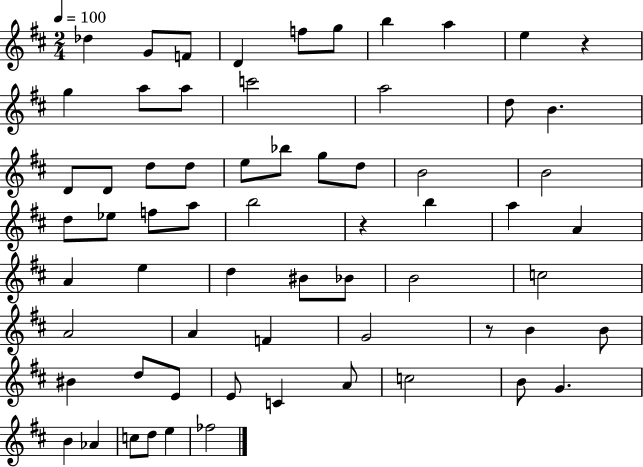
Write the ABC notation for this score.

X:1
T:
M:2/4
L:1/8
Q:1/4=100
K:D
_d2 G =F | D2 =f g | b2 a2 | e2 z2 |
g2 a a | =c'4 | a4 | d B3 |
D D d d | e _b g d | B4 | B4 |
d _e =f a | b4 | z2 b2 | a2 A2 |
A2 e2 | d2 ^B _B | B4 | =c4 |
A4 | A2 =F2 | G4 | z B2 B |
^B2 d E | E =C2 A | =c4 | B G3 |
B2 _A2 | =c d e2 | _f4 |]